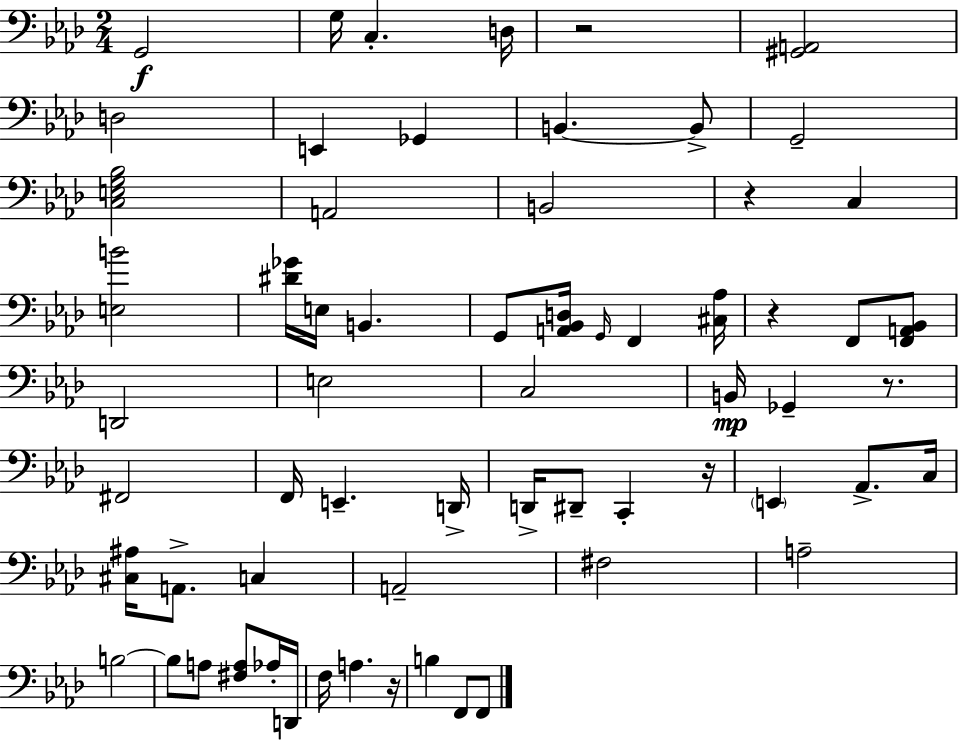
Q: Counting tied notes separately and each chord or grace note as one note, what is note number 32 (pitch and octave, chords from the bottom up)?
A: F#2